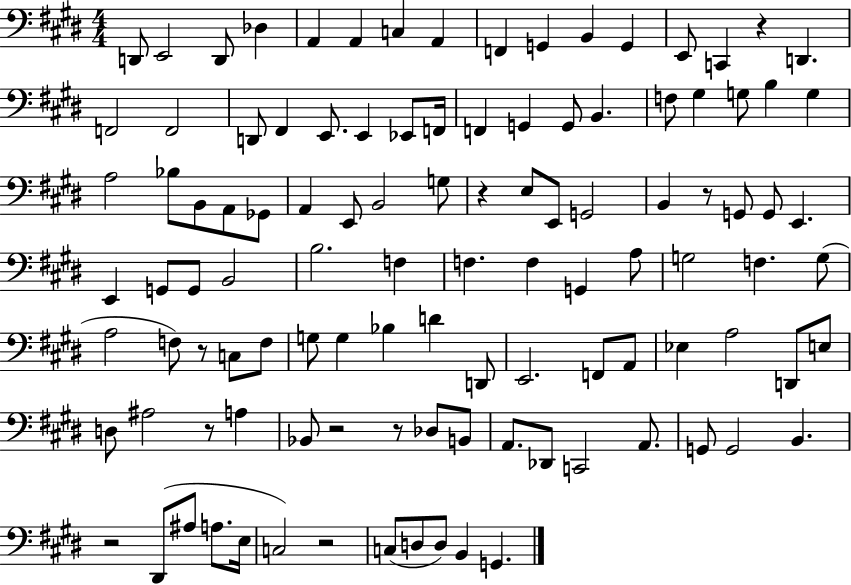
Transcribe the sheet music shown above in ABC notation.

X:1
T:
M:4/4
L:1/8
K:E clef=bass
=D,, E,,4 =D,, _D,2 | A,,2 A,,2 =C,2 A,,2 | =F,,2 =G,,2 B,,2 =G,,2 | E,, =C,,2 z2 =D,,3 |
=F,,4 =F,,4 | =D,, F,,2 E,,3/2 E,,2 _E,, =F,,/2 | =F,,2 =G,,2 =G,, B,,3 | =F, G,2 =G, B,2 =G,2 |
A,4 _B, =B,, A,, _G,, | A,,2 E,, B,,4 =G, | z2 E, E,, =G,,4 | B,,2 z =G,, =G,, E,,3 |
E,,2 =G,, =G,, B,,4 | B,6 =F,2 | =F,3 =F,2 =G,,2 A, | =G,4 =F,3 (=G, |
A,4 =F,) z =C, =F, | =G, =G,2 _B,2 =D2 =D,, | E,,6 =F,, A,, | _E,2 A,4 =D,, =E, |
=D, ^A,4 z =A,2 | _B,, z4 z _D, =B,, | A,,3/2 _D,, =C,,4 A,,3/2 | =G,, =G,,4 B,,3 |
z4 (D,, ^A, =A,3/2 E,/2 | =C,4) z4 | (=C, =D, =D,) B,,2 =G,,3 |]